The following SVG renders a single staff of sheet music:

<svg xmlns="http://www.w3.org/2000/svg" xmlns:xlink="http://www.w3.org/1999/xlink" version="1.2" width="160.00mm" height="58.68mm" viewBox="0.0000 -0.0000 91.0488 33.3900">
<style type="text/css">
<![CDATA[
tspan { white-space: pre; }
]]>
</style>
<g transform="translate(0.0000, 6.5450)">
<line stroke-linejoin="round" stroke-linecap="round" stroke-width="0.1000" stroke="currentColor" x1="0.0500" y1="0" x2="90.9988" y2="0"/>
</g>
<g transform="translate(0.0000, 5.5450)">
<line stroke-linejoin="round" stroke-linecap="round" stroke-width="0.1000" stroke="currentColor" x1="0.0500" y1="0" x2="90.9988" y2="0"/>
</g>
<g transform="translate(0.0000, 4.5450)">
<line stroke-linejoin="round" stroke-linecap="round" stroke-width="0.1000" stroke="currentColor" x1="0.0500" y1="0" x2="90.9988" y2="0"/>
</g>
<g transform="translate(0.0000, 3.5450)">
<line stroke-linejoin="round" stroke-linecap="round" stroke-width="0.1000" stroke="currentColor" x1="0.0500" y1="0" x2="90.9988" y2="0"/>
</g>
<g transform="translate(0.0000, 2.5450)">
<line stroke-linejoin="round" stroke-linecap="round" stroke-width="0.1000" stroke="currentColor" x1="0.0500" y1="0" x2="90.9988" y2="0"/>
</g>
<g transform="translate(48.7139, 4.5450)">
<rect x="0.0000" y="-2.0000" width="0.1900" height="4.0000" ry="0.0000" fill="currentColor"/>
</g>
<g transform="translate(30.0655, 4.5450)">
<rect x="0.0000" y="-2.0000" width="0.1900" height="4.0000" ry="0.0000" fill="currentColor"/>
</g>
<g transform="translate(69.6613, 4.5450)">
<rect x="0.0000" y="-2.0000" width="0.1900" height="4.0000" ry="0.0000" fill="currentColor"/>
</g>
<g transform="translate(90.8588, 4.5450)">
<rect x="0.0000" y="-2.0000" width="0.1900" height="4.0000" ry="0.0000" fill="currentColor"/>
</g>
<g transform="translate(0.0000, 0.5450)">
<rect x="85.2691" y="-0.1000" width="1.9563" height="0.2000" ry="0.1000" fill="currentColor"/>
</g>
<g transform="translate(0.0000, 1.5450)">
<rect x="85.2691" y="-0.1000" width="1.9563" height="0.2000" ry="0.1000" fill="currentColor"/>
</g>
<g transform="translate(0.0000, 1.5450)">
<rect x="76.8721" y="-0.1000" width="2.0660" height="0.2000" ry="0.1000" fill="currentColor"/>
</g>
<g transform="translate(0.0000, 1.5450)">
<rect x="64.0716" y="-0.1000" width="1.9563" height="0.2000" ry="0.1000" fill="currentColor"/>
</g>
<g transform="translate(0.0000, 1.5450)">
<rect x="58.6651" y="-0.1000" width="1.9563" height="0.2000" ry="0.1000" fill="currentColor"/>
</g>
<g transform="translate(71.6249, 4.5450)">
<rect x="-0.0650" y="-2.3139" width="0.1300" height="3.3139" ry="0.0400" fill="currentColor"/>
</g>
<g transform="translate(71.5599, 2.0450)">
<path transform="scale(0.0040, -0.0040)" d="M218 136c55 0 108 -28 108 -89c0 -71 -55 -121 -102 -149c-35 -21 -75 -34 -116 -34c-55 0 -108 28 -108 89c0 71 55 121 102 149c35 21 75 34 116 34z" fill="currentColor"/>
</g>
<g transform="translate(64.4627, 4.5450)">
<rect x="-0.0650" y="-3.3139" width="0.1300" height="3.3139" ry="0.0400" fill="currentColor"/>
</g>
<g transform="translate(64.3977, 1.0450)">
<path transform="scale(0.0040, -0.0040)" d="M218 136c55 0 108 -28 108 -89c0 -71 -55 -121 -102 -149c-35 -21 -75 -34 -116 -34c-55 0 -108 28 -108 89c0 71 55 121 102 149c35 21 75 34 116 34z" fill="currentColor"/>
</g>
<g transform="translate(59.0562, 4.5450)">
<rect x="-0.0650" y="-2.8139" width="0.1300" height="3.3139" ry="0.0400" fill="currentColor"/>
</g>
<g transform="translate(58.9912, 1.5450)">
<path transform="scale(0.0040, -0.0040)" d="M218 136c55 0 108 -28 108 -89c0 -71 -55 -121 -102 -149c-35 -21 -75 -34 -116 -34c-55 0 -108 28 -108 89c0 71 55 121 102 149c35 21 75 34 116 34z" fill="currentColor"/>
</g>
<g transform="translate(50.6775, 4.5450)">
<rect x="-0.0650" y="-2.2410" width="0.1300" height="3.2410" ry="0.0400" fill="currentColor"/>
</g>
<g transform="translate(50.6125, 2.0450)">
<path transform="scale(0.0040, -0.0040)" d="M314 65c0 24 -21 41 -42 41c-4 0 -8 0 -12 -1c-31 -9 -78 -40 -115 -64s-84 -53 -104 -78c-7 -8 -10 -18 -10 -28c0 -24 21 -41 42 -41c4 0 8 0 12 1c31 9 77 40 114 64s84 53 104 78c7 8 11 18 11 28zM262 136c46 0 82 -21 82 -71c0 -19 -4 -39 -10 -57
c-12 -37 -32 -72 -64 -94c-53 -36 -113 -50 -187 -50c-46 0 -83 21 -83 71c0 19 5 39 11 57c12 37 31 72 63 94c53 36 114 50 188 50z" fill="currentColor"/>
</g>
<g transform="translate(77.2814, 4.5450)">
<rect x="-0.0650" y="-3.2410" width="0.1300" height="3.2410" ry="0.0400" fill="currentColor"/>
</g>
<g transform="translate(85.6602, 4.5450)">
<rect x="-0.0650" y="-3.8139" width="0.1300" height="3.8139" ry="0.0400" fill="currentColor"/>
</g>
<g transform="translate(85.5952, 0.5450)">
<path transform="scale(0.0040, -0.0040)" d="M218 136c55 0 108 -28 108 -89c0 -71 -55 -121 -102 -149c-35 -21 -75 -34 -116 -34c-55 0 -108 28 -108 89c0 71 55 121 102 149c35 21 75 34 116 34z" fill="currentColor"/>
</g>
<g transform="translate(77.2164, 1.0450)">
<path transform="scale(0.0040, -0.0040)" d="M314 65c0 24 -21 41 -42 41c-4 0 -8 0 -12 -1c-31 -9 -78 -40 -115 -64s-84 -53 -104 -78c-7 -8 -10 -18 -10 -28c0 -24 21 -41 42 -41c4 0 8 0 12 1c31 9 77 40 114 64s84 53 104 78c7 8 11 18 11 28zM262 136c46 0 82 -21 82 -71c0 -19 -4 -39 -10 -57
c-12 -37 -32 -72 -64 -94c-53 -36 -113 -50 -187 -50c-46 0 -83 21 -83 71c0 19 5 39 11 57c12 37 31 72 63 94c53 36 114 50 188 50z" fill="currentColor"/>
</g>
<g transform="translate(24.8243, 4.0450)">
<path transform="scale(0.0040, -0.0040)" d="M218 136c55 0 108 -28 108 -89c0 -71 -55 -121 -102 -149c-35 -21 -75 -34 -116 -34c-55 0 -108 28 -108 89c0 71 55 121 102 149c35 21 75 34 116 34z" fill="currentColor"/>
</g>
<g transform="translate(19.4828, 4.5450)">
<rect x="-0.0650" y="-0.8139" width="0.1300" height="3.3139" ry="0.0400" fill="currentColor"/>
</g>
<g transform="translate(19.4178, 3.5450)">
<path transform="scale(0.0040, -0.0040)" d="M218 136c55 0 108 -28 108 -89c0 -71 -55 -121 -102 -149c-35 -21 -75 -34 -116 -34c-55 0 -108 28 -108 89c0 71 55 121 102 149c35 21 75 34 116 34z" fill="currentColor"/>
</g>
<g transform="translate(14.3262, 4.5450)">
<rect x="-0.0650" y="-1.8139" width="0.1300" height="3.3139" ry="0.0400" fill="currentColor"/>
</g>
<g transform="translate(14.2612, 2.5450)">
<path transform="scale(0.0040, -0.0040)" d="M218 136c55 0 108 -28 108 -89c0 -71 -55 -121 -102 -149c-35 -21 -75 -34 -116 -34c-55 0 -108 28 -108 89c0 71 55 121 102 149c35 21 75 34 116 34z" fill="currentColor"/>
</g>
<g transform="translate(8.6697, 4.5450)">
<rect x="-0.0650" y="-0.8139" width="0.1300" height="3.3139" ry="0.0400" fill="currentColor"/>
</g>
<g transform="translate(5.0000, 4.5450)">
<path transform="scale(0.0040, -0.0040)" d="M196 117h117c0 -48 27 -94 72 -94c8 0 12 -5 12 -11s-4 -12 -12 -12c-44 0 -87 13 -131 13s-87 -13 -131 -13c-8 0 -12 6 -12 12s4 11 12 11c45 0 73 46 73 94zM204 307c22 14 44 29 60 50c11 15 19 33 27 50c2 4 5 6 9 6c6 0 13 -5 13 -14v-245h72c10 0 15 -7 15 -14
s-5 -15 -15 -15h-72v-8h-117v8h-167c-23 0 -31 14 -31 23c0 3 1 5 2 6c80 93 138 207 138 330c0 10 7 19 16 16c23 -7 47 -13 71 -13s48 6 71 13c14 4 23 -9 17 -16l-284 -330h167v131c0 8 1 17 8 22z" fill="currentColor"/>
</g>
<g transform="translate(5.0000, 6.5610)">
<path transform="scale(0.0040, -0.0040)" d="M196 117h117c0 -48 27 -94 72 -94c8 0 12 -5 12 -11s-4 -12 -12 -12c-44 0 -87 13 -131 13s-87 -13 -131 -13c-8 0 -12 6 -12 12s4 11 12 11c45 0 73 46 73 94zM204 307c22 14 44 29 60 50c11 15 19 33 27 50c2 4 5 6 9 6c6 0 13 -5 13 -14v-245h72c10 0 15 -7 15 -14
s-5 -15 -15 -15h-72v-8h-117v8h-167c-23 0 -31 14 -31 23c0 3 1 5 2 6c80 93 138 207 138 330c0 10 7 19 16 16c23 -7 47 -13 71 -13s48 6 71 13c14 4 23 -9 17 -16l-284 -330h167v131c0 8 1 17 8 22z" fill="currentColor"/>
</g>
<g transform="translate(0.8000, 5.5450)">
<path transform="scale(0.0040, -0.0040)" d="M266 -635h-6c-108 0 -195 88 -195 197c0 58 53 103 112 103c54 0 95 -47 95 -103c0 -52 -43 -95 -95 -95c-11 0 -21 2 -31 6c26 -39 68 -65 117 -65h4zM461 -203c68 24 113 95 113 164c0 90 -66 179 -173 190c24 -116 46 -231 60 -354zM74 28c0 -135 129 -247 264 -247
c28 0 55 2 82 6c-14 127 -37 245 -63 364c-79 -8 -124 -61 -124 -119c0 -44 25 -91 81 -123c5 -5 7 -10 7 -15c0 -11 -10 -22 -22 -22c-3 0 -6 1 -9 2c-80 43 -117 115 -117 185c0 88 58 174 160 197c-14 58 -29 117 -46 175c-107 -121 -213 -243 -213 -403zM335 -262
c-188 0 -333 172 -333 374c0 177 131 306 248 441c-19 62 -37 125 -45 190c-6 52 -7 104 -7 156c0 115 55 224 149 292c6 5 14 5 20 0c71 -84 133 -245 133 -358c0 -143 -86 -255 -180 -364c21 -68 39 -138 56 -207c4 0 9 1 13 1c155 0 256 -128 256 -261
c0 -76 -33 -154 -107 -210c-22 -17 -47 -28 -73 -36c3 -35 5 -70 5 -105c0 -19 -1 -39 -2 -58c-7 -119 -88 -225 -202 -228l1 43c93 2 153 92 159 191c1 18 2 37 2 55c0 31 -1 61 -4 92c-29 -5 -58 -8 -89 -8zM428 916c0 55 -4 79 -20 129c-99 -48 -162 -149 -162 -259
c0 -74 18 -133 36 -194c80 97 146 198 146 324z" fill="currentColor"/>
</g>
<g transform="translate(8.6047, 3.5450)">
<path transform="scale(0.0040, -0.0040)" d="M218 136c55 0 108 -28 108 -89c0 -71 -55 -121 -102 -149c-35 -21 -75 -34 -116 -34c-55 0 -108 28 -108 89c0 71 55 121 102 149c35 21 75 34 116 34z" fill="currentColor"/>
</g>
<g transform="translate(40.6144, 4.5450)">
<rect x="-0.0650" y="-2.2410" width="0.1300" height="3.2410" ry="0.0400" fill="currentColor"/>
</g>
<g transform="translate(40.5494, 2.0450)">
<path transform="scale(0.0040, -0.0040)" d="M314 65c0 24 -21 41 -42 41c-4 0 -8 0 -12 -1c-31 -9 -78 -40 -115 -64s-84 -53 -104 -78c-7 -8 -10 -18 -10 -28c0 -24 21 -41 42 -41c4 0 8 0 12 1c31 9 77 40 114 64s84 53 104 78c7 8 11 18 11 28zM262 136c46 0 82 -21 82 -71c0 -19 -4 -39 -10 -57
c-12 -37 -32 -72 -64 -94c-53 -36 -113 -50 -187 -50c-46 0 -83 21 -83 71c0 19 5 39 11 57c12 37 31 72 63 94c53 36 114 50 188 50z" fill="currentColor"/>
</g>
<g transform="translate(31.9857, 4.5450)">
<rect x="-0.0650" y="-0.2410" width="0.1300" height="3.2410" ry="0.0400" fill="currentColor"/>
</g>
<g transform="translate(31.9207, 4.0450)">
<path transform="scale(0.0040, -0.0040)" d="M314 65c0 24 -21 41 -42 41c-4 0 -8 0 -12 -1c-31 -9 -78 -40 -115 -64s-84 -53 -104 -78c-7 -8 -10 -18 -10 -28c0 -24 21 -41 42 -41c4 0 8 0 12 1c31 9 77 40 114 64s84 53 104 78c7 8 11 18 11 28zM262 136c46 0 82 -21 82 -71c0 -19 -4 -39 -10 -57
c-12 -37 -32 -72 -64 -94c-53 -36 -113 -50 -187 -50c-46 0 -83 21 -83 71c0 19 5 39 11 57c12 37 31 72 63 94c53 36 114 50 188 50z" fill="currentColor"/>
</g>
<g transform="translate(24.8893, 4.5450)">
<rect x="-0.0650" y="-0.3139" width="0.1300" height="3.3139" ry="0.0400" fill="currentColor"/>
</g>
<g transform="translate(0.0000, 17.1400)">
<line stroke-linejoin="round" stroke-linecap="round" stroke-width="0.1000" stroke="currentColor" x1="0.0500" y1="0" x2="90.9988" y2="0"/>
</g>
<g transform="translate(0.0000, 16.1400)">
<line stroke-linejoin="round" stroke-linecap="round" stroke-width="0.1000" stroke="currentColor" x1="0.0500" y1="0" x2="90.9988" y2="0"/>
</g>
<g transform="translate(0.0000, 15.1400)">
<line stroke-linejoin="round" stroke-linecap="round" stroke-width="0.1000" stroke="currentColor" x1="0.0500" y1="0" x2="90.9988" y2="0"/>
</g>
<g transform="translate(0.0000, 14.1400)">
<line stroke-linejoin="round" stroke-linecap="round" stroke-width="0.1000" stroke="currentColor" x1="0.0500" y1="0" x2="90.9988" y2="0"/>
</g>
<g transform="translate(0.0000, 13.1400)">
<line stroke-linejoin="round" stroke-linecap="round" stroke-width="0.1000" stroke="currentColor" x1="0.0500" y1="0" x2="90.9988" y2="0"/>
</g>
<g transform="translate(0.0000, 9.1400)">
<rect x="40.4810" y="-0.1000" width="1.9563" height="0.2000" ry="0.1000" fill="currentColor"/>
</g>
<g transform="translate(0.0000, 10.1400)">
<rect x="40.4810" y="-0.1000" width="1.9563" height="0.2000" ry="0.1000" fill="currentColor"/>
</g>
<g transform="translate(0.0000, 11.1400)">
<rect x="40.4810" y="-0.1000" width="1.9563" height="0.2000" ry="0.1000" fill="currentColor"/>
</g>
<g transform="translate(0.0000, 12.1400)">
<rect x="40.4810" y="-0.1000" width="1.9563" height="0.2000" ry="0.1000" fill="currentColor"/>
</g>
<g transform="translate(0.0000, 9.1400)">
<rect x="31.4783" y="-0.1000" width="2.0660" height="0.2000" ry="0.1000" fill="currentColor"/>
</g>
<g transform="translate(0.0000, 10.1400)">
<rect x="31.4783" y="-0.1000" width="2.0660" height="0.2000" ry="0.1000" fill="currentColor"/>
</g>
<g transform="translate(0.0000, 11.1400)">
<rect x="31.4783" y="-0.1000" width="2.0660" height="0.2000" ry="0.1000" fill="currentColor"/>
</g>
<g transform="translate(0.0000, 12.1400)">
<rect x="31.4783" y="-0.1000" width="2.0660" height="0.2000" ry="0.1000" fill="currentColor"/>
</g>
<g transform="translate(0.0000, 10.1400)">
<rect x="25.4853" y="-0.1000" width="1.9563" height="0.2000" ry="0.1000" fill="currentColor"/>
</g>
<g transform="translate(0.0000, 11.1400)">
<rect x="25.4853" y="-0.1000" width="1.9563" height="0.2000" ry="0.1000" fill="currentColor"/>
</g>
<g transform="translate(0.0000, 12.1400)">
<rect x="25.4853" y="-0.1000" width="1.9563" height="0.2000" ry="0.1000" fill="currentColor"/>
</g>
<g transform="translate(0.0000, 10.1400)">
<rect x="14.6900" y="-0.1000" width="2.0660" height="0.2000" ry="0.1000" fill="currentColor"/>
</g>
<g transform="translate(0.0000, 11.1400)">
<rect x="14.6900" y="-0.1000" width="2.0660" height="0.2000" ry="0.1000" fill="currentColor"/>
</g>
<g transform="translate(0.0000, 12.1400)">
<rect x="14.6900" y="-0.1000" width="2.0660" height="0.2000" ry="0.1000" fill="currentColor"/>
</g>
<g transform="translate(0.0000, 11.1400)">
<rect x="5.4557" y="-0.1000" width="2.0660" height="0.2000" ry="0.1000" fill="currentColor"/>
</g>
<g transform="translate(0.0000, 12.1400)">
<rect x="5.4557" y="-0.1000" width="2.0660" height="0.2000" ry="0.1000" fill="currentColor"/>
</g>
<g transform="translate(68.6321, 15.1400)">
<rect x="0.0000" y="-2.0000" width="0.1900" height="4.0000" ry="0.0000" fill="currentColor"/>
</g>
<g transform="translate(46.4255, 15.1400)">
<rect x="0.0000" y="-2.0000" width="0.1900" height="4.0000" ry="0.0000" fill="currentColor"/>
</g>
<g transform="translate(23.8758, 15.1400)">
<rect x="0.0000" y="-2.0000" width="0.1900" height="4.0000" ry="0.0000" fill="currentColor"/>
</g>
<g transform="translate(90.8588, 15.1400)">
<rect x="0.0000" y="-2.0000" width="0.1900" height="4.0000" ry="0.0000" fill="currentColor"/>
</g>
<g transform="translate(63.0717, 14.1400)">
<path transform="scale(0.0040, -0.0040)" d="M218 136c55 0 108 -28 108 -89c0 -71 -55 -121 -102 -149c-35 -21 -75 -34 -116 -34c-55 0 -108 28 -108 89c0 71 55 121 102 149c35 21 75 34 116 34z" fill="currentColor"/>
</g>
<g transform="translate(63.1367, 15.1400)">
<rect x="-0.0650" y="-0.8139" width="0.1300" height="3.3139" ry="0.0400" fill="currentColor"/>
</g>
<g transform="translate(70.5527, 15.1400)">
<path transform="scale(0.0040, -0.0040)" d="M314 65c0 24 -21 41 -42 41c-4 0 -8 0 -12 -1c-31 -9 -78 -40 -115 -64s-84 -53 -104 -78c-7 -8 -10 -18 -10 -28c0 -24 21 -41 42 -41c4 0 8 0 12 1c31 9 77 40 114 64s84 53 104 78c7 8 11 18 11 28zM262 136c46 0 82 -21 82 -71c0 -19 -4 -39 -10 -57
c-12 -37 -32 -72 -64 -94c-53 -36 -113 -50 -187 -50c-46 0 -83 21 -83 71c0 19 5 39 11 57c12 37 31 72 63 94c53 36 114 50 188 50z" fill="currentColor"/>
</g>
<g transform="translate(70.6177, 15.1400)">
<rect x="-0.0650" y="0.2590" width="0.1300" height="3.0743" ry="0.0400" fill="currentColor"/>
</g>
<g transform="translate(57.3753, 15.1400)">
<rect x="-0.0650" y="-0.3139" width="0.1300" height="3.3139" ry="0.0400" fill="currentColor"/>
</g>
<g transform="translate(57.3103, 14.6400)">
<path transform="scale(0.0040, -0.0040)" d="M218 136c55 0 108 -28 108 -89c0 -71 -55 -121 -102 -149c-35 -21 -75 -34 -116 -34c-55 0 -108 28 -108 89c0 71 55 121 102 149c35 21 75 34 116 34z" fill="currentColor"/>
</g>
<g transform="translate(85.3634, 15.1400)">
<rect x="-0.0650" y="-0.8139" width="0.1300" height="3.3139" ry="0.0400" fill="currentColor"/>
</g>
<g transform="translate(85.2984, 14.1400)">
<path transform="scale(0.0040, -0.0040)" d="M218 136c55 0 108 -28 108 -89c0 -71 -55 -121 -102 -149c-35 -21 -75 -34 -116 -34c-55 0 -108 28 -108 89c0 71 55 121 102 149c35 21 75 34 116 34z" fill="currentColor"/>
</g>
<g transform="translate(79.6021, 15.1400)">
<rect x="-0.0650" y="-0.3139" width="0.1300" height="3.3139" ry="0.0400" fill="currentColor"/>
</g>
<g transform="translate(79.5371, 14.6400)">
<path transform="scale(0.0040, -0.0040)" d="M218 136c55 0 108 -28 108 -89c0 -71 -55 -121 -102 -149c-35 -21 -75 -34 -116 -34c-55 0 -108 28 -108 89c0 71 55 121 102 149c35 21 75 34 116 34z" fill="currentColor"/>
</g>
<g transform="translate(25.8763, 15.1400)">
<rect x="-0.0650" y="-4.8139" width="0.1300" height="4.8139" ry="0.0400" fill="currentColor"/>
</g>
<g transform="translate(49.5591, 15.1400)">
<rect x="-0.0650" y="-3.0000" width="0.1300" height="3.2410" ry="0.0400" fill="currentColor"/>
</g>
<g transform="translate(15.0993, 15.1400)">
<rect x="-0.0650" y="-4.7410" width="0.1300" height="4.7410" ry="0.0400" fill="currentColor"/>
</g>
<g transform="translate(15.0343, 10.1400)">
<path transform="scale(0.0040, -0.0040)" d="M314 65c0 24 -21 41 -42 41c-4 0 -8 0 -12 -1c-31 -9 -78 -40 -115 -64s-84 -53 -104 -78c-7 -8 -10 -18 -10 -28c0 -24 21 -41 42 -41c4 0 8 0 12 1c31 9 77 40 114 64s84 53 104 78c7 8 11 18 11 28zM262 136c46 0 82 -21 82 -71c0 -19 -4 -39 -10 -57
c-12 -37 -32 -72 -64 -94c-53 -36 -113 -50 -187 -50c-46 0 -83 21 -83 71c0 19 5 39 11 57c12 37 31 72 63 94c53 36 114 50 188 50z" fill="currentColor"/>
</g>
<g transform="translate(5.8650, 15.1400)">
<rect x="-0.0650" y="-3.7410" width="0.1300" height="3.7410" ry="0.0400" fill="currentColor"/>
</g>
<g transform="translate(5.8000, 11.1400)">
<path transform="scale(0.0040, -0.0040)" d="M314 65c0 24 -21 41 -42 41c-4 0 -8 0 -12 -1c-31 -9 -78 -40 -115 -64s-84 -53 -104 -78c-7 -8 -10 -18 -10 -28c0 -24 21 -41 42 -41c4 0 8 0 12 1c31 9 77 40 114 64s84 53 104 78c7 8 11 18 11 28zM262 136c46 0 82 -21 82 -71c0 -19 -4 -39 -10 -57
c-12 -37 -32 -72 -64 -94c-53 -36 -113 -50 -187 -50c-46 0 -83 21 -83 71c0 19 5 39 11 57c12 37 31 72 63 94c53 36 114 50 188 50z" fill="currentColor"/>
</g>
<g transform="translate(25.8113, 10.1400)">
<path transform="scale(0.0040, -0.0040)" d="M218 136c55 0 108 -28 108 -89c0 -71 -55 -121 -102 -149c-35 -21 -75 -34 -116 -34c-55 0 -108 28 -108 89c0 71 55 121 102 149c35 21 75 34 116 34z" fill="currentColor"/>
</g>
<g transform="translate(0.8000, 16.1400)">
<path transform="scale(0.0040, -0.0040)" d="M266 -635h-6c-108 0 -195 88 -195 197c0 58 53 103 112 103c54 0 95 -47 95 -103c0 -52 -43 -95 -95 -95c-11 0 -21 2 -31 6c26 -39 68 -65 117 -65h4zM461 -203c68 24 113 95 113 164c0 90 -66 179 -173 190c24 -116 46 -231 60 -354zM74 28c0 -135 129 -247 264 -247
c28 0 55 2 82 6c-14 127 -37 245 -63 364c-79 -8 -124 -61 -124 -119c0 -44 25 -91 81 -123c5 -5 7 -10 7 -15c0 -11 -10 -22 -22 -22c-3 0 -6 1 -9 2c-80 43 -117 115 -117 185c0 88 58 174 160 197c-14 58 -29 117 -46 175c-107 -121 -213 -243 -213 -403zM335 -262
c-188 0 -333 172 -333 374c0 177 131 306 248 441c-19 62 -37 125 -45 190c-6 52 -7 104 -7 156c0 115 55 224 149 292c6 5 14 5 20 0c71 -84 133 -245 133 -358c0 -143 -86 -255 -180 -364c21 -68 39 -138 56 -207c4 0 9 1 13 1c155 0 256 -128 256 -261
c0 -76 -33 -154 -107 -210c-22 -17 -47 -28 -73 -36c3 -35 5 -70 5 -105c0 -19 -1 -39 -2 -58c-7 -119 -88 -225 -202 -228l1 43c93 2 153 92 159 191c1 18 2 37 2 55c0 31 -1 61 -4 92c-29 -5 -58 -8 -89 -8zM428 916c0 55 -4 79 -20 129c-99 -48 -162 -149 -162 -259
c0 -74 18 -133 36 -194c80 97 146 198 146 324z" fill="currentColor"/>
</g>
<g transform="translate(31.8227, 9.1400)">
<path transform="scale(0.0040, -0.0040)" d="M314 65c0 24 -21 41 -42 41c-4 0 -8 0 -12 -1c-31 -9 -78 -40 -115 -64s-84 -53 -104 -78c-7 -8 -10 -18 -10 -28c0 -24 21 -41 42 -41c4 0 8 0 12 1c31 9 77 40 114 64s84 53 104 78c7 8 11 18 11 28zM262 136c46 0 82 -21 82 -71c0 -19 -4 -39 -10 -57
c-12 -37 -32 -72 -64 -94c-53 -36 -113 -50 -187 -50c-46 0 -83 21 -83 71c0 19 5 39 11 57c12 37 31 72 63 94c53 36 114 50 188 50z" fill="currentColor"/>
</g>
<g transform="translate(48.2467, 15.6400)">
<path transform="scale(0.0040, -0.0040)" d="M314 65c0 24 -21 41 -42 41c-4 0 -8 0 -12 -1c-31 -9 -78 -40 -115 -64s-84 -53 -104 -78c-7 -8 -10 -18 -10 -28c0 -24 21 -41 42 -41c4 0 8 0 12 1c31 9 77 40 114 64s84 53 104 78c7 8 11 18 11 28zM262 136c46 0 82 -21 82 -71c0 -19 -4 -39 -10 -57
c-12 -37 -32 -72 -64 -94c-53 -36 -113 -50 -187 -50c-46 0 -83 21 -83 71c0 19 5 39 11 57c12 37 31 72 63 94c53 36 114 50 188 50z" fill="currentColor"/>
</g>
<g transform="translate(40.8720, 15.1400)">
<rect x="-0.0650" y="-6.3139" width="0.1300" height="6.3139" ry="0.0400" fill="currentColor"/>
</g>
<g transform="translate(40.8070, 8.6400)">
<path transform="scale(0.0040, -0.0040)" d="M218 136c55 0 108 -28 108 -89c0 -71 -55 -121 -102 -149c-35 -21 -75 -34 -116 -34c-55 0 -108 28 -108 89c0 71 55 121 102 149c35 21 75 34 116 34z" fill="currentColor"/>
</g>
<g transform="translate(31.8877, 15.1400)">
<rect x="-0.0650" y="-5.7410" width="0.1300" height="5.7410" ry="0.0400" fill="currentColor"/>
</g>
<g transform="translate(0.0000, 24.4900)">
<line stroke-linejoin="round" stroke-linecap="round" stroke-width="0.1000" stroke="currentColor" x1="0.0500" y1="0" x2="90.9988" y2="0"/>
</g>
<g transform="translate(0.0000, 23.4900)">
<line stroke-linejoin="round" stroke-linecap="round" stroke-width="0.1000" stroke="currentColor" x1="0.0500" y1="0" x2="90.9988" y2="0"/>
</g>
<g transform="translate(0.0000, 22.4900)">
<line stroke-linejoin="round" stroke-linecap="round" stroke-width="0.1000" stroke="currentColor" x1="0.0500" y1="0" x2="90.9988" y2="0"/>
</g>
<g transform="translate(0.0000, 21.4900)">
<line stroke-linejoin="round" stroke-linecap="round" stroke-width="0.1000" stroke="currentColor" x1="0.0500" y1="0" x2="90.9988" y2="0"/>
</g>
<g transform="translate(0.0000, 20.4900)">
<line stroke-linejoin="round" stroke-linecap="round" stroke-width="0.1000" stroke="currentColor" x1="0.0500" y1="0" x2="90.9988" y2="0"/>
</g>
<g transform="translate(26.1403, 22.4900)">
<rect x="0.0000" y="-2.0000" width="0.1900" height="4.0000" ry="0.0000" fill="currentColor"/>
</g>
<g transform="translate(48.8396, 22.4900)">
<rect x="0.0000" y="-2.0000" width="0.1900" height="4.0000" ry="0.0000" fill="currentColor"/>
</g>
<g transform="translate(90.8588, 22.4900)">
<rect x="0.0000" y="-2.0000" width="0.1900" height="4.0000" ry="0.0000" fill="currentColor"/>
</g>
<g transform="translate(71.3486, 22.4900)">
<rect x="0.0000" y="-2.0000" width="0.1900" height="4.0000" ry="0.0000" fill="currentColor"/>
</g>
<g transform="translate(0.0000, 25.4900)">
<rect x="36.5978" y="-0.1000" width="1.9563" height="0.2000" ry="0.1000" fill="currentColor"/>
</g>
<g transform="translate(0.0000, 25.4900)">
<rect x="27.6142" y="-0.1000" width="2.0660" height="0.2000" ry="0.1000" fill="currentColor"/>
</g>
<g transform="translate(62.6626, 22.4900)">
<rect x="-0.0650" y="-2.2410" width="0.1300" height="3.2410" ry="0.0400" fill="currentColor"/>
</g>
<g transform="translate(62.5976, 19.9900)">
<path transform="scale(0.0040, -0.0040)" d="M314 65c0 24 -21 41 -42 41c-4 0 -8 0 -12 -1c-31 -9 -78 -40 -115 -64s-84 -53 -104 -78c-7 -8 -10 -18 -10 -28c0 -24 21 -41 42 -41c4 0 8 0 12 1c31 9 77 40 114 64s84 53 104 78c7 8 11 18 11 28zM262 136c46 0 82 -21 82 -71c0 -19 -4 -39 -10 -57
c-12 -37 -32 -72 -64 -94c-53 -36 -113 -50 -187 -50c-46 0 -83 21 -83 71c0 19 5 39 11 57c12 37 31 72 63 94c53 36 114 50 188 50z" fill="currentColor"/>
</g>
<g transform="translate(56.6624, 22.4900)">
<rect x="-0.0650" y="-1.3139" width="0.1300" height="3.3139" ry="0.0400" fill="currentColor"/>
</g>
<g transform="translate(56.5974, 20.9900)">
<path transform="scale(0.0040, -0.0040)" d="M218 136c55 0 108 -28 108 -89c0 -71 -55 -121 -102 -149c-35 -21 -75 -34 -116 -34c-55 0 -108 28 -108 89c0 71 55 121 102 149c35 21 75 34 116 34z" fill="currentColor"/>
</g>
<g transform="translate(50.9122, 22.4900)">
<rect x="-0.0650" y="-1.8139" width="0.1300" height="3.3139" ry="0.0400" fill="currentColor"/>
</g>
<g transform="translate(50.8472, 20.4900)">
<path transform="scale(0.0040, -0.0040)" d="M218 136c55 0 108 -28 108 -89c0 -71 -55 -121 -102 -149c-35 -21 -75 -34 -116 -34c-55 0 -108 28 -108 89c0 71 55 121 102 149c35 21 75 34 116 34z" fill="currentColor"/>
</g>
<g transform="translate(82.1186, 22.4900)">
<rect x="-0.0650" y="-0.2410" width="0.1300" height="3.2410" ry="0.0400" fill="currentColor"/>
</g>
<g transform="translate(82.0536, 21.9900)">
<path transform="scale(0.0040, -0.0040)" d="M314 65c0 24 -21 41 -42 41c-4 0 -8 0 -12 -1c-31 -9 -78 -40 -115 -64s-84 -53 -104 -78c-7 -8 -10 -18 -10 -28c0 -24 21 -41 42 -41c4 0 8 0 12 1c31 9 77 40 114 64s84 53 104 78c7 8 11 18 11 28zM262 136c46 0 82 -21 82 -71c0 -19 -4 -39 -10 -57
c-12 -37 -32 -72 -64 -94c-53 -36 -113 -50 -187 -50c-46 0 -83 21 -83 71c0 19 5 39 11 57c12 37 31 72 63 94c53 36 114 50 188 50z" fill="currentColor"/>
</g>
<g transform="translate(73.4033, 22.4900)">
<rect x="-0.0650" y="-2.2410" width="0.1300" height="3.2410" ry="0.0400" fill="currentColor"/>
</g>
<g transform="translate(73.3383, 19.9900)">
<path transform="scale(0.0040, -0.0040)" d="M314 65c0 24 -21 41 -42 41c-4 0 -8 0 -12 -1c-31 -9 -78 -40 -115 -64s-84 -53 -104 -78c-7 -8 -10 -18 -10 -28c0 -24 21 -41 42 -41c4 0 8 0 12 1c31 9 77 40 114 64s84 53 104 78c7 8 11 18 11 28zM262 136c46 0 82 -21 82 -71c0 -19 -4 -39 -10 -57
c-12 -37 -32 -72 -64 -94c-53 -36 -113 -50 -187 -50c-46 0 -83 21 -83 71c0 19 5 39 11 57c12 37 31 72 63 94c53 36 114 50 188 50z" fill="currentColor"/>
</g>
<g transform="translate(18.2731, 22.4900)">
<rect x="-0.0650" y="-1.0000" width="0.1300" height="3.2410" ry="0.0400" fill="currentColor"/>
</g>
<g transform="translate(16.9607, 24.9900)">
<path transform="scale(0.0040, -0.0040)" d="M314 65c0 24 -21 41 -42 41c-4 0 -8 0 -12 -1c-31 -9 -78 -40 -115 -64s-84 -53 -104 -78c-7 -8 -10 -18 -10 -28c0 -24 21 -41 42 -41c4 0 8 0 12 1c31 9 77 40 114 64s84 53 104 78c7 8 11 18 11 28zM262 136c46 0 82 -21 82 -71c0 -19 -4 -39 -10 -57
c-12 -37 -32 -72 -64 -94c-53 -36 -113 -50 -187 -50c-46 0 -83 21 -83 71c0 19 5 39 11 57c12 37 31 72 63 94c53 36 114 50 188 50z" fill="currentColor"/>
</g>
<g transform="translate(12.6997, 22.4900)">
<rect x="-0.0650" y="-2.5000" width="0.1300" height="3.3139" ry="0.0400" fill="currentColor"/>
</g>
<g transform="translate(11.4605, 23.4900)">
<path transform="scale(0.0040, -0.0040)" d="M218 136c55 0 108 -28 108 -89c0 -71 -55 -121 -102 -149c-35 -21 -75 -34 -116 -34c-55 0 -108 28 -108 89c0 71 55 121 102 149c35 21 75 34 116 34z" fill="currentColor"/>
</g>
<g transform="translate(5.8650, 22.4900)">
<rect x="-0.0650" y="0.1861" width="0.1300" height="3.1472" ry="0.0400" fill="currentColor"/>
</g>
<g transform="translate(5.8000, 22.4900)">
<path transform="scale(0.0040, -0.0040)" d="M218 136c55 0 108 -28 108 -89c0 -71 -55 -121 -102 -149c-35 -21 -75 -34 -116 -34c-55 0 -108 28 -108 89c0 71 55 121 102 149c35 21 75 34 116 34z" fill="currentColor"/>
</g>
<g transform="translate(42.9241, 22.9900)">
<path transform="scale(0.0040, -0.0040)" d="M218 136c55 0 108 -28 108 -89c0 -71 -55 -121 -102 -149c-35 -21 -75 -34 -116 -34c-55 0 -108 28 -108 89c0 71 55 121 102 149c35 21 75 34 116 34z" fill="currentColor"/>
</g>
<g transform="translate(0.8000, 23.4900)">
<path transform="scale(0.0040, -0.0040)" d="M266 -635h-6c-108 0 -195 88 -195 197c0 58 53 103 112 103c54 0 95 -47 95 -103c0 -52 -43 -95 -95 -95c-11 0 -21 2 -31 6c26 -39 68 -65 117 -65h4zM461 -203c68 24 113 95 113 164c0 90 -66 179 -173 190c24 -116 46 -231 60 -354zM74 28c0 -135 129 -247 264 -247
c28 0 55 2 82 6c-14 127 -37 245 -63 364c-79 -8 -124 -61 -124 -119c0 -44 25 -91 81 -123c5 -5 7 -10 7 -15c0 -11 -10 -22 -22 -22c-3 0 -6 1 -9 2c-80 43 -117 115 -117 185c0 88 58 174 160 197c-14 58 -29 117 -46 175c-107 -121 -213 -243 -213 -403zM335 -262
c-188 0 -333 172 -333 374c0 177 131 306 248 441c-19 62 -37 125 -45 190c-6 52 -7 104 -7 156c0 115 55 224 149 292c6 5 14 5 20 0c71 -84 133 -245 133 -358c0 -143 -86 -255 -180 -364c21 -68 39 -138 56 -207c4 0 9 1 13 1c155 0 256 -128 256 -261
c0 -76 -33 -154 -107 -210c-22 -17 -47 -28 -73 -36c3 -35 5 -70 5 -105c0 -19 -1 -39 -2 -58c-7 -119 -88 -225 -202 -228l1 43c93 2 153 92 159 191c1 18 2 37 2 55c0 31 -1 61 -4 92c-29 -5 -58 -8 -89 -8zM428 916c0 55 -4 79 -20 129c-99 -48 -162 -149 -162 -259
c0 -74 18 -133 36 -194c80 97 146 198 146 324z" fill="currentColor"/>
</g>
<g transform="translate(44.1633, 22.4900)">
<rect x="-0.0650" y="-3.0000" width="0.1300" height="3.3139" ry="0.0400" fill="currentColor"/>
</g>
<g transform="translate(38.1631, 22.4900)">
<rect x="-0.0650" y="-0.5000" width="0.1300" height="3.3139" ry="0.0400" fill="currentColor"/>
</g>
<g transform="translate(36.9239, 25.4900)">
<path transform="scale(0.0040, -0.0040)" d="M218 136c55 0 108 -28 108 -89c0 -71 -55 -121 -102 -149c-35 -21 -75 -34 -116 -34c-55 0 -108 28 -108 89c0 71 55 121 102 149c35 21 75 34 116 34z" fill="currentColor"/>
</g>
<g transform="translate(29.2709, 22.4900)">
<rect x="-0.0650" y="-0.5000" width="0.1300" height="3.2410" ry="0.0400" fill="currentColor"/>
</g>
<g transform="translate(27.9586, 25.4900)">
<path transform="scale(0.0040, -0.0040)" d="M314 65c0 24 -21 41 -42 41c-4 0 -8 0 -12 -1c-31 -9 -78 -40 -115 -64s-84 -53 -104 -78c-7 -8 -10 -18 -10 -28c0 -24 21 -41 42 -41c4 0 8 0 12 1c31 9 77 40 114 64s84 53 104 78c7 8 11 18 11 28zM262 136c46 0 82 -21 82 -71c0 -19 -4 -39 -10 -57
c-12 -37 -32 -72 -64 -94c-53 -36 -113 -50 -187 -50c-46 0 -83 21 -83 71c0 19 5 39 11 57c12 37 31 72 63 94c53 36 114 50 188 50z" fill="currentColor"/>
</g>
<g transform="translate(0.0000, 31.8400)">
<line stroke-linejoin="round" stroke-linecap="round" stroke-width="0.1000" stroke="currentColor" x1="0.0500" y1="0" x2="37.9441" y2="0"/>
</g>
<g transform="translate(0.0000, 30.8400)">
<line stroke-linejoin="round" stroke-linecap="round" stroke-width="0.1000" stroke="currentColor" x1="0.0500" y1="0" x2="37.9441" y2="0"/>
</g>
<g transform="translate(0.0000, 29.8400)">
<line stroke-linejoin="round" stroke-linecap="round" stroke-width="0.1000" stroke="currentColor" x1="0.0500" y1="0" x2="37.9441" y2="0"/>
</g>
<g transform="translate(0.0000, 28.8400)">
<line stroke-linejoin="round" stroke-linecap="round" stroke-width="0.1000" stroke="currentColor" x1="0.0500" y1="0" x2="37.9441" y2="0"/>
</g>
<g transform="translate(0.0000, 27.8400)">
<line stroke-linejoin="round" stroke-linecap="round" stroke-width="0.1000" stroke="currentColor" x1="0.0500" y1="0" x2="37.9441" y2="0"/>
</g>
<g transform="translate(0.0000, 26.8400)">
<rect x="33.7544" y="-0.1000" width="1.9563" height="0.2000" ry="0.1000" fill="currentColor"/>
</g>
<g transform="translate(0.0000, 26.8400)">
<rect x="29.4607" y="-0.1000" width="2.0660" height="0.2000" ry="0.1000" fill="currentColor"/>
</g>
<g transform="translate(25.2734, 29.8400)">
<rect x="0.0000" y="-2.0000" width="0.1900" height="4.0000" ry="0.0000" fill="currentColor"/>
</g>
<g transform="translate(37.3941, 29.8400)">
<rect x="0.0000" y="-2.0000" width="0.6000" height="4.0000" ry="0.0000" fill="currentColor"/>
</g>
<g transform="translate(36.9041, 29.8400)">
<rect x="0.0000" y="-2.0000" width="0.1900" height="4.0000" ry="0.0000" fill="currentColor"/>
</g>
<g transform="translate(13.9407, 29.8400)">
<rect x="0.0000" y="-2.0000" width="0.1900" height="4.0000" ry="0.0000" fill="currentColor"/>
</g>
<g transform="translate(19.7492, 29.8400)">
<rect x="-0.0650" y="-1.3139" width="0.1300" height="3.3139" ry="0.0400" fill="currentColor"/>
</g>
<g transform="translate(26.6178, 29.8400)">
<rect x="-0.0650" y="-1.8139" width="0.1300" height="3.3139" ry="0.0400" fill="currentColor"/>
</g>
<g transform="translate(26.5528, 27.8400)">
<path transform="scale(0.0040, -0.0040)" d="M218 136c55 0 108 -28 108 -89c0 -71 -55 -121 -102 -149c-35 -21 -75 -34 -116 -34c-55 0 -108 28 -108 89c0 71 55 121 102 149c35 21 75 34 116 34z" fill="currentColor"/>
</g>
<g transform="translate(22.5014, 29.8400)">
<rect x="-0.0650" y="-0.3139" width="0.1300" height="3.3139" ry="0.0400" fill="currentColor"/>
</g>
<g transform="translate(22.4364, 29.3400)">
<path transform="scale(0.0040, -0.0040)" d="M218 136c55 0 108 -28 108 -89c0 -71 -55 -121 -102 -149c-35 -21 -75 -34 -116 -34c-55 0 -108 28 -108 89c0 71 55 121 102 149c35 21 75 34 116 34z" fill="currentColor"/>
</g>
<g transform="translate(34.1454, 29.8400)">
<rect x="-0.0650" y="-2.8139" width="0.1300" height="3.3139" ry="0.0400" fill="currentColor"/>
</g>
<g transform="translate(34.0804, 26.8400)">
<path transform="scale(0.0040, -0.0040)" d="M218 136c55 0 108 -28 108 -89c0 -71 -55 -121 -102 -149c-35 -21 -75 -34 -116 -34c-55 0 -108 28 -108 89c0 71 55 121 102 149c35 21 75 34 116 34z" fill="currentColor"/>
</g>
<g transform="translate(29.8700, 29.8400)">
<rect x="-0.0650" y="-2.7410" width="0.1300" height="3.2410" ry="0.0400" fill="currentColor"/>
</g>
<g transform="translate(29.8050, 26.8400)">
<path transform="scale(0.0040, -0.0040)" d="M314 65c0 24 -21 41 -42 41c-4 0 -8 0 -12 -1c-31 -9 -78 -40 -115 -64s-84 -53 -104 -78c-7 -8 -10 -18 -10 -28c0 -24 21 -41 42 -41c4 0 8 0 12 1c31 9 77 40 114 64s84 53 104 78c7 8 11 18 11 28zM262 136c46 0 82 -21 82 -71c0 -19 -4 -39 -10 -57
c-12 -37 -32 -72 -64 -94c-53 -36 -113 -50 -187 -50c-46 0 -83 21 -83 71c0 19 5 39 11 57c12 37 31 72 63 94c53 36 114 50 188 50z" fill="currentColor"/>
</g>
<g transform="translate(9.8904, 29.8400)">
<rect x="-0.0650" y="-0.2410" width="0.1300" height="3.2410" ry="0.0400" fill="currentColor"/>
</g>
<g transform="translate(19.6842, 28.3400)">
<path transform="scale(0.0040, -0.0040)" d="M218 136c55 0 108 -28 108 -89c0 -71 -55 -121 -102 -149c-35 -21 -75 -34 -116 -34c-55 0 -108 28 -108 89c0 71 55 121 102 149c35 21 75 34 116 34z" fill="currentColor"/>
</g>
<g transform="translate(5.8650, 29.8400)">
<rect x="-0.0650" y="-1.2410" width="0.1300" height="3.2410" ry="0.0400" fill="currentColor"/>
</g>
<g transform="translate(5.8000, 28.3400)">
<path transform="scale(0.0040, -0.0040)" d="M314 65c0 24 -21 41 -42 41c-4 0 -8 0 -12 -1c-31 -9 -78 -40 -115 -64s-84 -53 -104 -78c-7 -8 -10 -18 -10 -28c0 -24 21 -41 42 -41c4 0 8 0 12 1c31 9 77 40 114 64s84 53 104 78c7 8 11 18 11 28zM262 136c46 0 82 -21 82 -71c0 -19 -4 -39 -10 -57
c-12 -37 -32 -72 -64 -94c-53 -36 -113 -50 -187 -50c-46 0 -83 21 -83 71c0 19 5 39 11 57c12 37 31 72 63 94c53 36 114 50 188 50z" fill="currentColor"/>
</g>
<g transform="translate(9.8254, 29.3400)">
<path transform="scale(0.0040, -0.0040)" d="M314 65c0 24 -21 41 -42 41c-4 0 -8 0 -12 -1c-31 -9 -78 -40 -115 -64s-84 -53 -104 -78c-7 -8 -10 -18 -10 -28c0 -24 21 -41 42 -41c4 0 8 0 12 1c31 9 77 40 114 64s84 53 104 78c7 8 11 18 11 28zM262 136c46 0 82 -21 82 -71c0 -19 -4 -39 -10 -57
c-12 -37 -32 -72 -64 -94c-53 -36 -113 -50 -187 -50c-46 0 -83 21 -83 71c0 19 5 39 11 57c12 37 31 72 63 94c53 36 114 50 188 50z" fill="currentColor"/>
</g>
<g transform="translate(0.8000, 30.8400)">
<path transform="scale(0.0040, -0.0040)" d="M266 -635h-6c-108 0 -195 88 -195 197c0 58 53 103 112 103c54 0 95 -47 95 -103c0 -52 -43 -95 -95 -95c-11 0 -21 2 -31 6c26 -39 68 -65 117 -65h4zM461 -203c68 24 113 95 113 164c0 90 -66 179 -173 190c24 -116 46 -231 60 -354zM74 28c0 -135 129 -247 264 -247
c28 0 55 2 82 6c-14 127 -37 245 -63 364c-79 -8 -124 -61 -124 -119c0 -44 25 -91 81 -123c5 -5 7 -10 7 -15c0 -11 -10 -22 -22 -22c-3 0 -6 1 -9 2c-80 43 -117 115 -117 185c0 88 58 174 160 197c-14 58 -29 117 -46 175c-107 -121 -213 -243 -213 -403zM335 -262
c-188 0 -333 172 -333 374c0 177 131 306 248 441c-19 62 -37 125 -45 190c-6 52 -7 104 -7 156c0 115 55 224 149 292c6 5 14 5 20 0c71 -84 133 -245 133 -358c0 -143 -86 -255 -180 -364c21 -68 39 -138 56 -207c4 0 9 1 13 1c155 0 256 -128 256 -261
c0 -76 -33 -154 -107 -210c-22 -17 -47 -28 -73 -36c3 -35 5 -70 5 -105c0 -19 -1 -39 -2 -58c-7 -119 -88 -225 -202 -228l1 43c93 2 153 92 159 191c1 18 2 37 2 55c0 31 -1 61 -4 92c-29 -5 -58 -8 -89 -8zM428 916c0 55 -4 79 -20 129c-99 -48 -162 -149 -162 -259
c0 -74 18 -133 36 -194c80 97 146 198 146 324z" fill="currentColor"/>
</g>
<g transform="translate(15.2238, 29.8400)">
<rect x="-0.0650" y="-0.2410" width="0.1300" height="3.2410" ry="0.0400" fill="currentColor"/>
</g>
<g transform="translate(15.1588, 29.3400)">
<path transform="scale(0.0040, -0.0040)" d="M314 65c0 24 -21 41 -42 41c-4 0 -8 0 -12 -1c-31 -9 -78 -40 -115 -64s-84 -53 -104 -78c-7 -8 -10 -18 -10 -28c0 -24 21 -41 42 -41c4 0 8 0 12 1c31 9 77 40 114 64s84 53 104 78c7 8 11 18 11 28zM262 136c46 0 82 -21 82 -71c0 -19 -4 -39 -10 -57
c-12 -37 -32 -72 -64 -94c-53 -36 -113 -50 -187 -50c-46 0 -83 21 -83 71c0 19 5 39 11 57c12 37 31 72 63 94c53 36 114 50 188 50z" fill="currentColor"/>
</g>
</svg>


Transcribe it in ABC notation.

X:1
T:
M:4/4
L:1/8
K:C
d2 f2 d2 c2 | c4 g4 | g4 a2 b2 | g2 b4 c'2 |
c'4 e'4 | e'2 g'4 a'2 | A4 c2 d2 | B4 c2 d2 |
B2 G2 D4 | C4 C2 A2 | f2 e2 g4 | g4 c4 |
e4 c4 | c4 e2 c2 | f2 a4 a2 |]